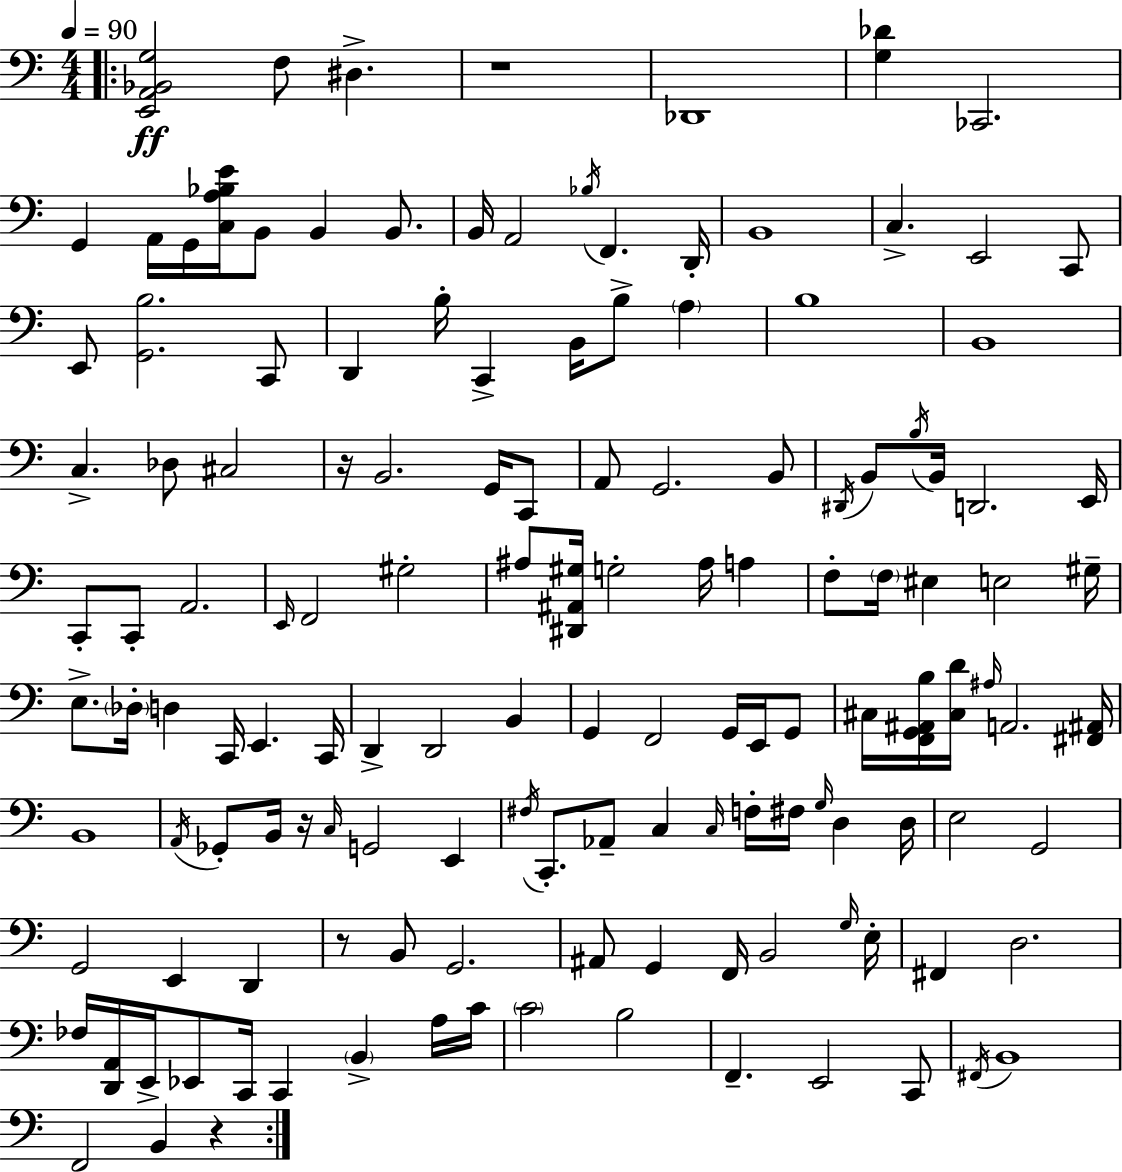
X:1
T:
M:4/4
L:1/8
Q:1/4=90
K:C clef=bass
|: !ff![E,,A,,_B,,G,]4 F, !accent!^D,3 | z8 | _D,,8 | [G,_D]2 _C,,6 |
G,,2 A,,/2 G,,/2 [C,A,_B,E]/2 =B,, =B,,2 =B,,3/2 | B,,/2 A,,4 {/_B,/2} F,,3 .D,,/2 | B,,8 | !accent!C,3 E,,4 C,, |
E,, [G,,B,]6 C,, | D,,2 .B,/2 !accent!C,,2 B,,/2 !accent!B, A,2 | B,8 | B,,8 |
!accent!C,3 _D, ^C,4 | z/2 B,,6 G,,/2 C,, | A,, G,,6 B,, | {/^D,,/2} B,, {/B,/2} B,,/2 =D,,6 E,,/2 |
.C,, .C,, A,,6 | {E,,/2} F,,4 .^G,4 | ^A, [^D,,^A,,^G,]/2 .=G,4 ^A,/2 =A,2 | .F, F,/2 ^E,2 =E,4 !tenuto!^G,/2 |
!accent!E,3/2 ._D,/2 =D,2 C,,/2 E,,3 C,,/2 | !accent!D,,2 D,,4 B,,2 | G,,2 F,,4 G,,/2 E,,/2 G,, | ^C,/2 [F,,G,,^A,,B,]/2 [^C,D]/2 {^A,/2} =A,,6 [^F,,^A,,]/2 |
B,,8 | {/A,,/2} ._G,, B,,/2 z/2 {C,/2} =G,,4 E,,2 | {/^F,/2} .C,,3/2 !tenuto!_A,, C,2 {C,/2} .=F,/2 ^F,/2 {G,/2} D,2 D,/2 | E,4 G,,4 |
G,,4 E,,2 D,,2 | z B,, G,,6 | ^A,, G,,2 F,,/2 B,,4 {G,/2} .E,/2 | ^F,,2 D,6 |
_F,/2 [D,,A,,]/2 !accent!E,,/2 _E,, C,,/2 C,,2 !accent!B,,2 A,/2 C/2 | C4 B,4 | !tenuto!F,,3 E,,4 C,, | {/^F,,/2} B,,8 |
F,,4 B,,2 z2 :|